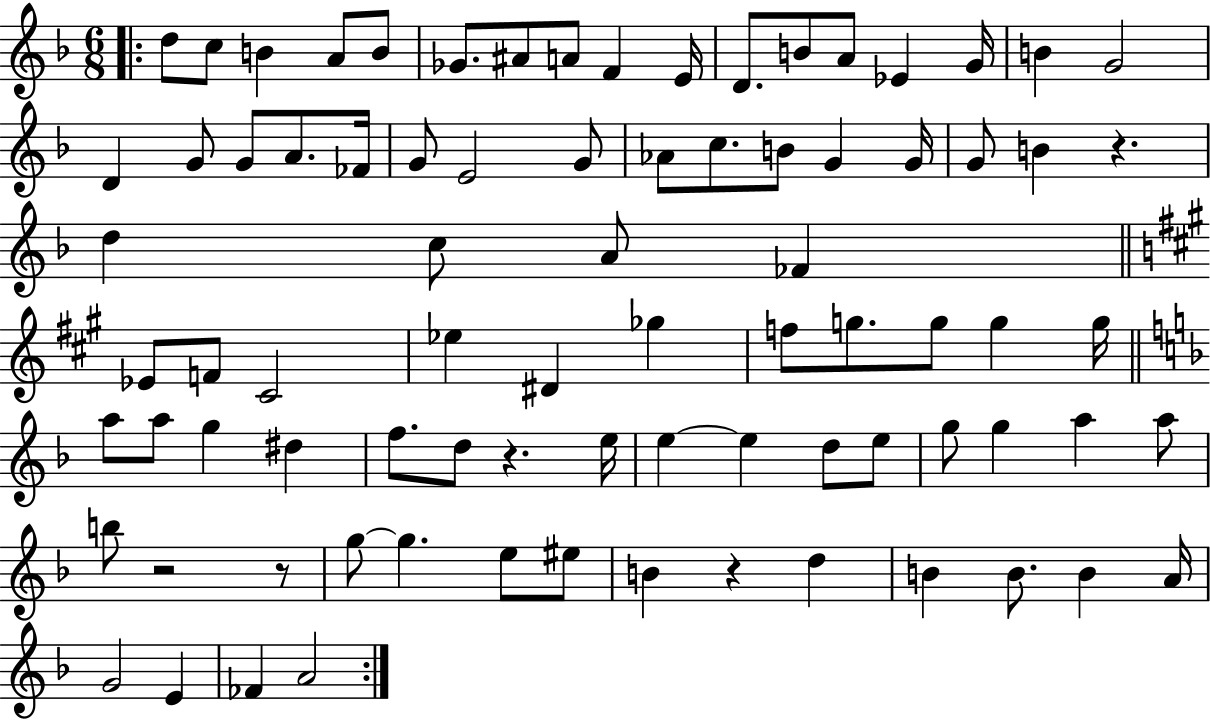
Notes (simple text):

D5/e C5/e B4/q A4/e B4/e Gb4/e. A#4/e A4/e F4/q E4/s D4/e. B4/e A4/e Eb4/q G4/s B4/q G4/h D4/q G4/e G4/e A4/e. Fb4/s G4/e E4/h G4/e Ab4/e C5/e. B4/e G4/q G4/s G4/e B4/q R/q. D5/q C5/e A4/e Fb4/q Eb4/e F4/e C#4/h Eb5/q D#4/q Gb5/q F5/e G5/e. G5/e G5/q G5/s A5/e A5/e G5/q D#5/q F5/e. D5/e R/q. E5/s E5/q E5/q D5/e E5/e G5/e G5/q A5/q A5/e B5/e R/h R/e G5/e G5/q. E5/e E#5/e B4/q R/q D5/q B4/q B4/e. B4/q A4/s G4/h E4/q Fb4/q A4/h